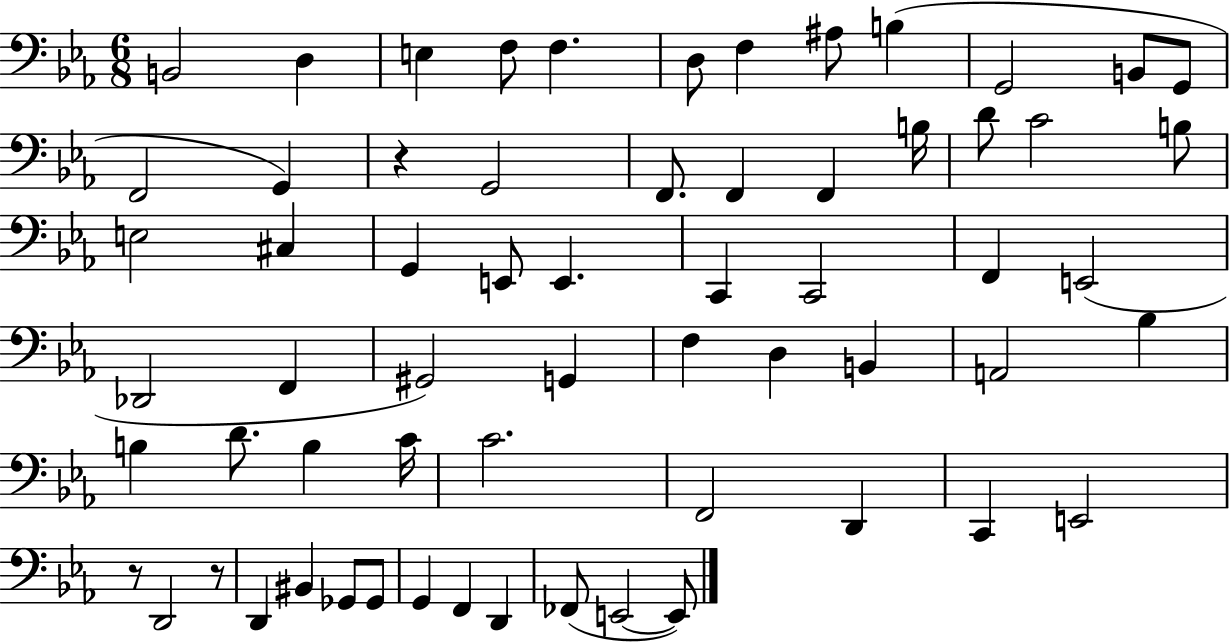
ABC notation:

X:1
T:
M:6/8
L:1/8
K:Eb clef=bass
=B,,4 D,2 | =E,2 F, F,3 | D, F,2 ^A, (=B,2 | G,,4 =B,, G,, |
F,,4 G,,2) | z2 G,,4 | F,,3/2 F,,2 F,,2 =B,/2 | D C4 =B, |
=E,4 ^C,2 | G,,2 =E,, =E,,3 | C,,2 C,,4 | F,,2 (=E,,4 |
_D,,4 F,,2 | ^G,,4) =G,,2 | F,2 D,2 =B,,2 | =A,,4 B,2 |
=B,2 D3/2 =B,2 C/2 | C6 | F,,4 D,,2 | C,,2 =E,,4 |
z D,,4 z | D,,2 ^B,,2 _G,, _G,, | G,,2 F,,2 D,,2 | (_F,, =E,,4- =E,,) |]